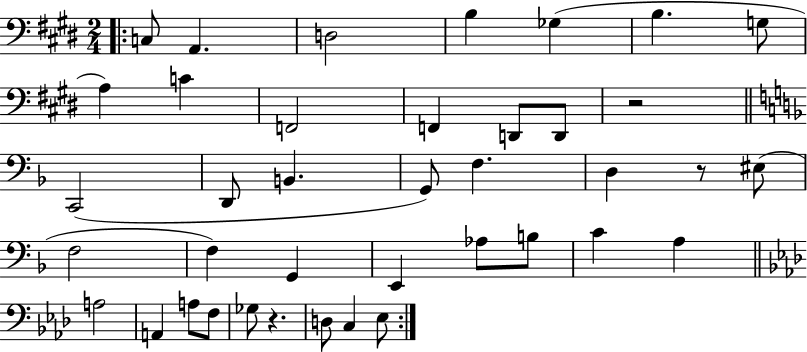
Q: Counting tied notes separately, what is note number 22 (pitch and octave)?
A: F3